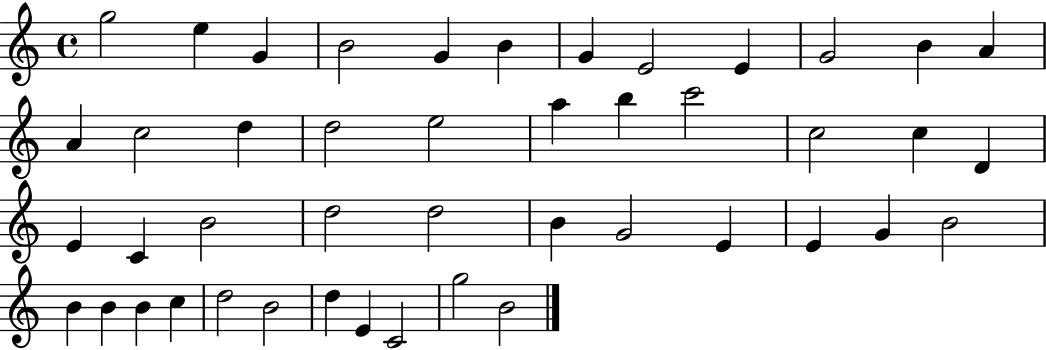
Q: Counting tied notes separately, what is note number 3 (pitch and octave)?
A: G4